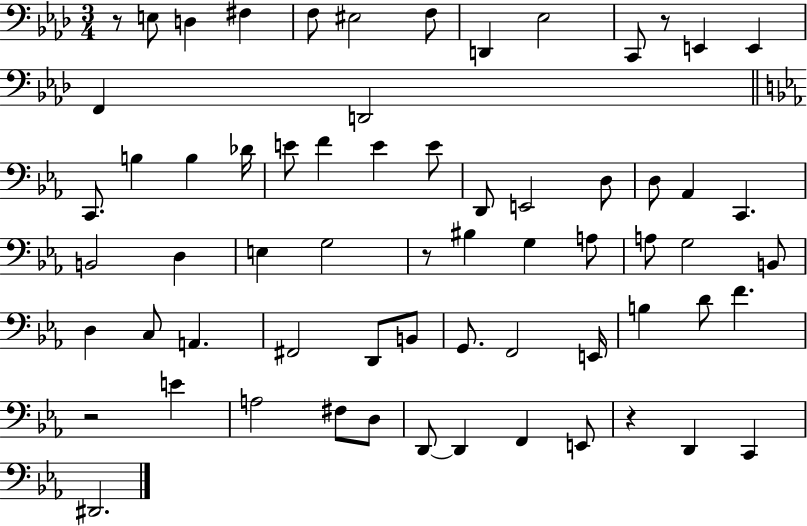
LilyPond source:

{
  \clef bass
  \numericTimeSignature
  \time 3/4
  \key aes \major
  r8 e8 d4 fis4 | f8 eis2 f8 | d,4 ees2 | c,8 r8 e,4 e,4 | \break f,4 d,2 | \bar "||" \break \key ees \major c,8. b4 b4 des'16 | e'8 f'4 e'4 e'8 | d,8 e,2 d8 | d8 aes,4 c,4. | \break b,2 d4 | e4 g2 | r8 bis4 g4 a8 | a8 g2 b,8 | \break d4 c8 a,4. | fis,2 d,8 b,8 | g,8. f,2 e,16 | b4 d'8 f'4. | \break r2 e'4 | a2 fis8 d8 | d,8~ d,4 f,4 e,8 | r4 d,4 c,4 | \break dis,2. | \bar "|."
}